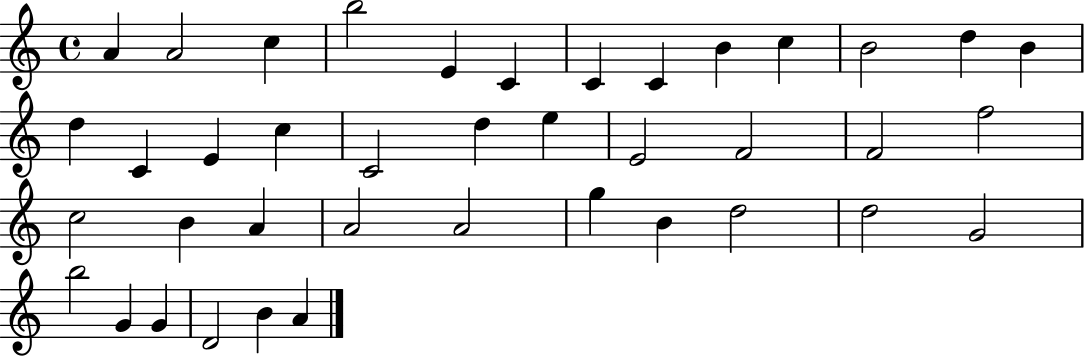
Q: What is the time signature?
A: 4/4